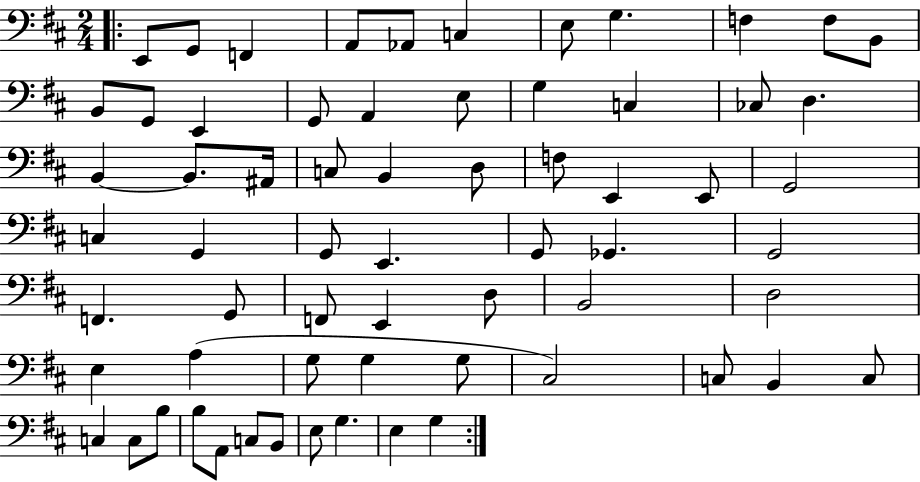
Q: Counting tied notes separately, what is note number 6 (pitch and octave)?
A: C3